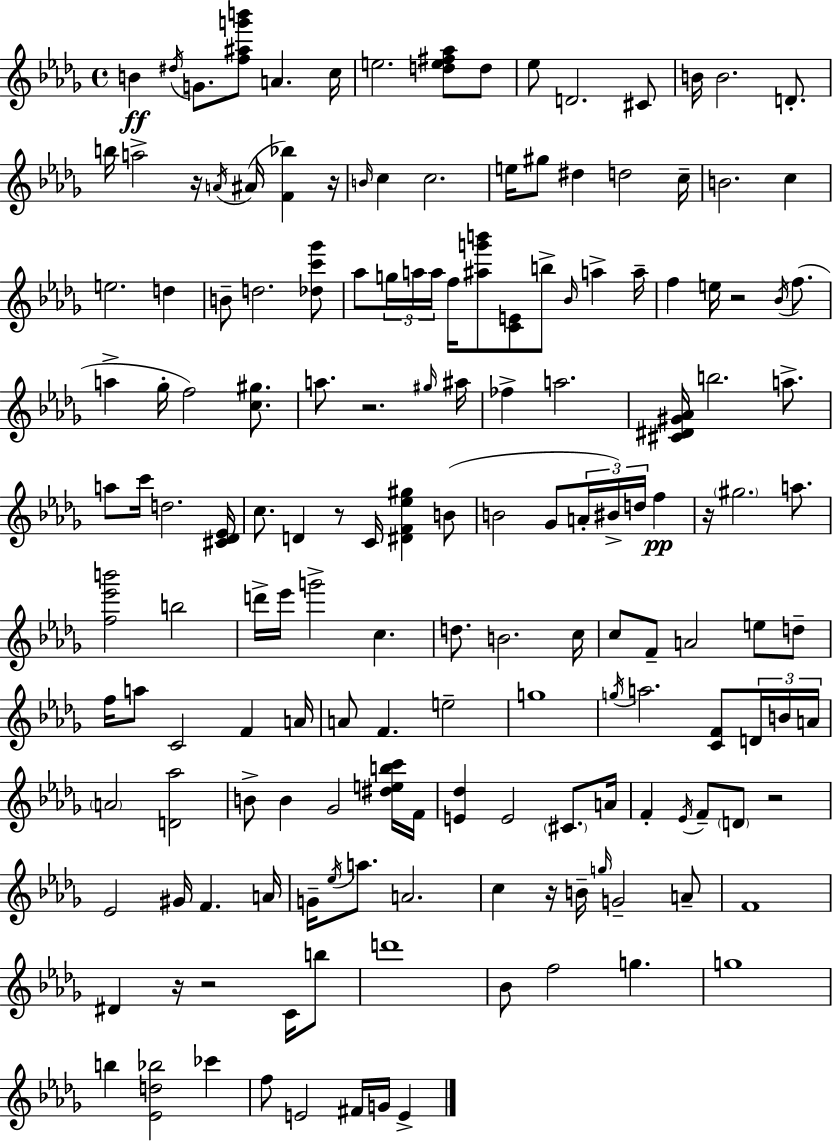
X:1
T:
M:C
L:1/8
K:Bbm
!ff!=B2 {/^d/2} =G3/2 [f^a=g'=b'] =A3 c/2 | =e6 [=d=e^fa] =d | e =D6 ^C | =B/2 =B6 .=D3/2 |
=b/2 !accent!=a4 z/2 {/=A/2} (^A/2 [F_b]2) z/2 | {=B/2} c2 c6 | =e/2 ^g ^d2 =d4 !tenuto!c/2 | =B6 c2 |
=e6 =d2 | !tenuto!=B =d6 [_dc'g'] | a (3=g/2 =a/2 =a/2 f/2 [^a=g'=b'] [C=E] !accent!=b {_B/2} !accent!=a2 !tenuto!=a/2 | f2 =e/2 z4 {/B/2} (f3/2 |
!accent!=a2 .g/2 f4) [c^g]3/2 | =a3/2 z6 {^g/2} ^a/2 | !accent!_f2 =a6 | [^C^D^GA]/2 =b6 !accent!=a3/2 |
=a c'/2 =d6 [^C_DE]/2 | c3/2 =D2 z C/2 [^DFe^g]2 (=B | =B4 G (3.=A/2 !accent!^B/2) =d/2 !pp!f2 | z/2 ^g6 =a3/2 |
[fe'=b']4 =b4 | !accent!=d'/2 e'/2 !accent!=g'4 c3 | =d3/2 =B6 c/2 | c !tenuto!F =A4 =e !tenuto!=d |
f/2 =a C4 F2 =A/2 | =A F3 !tenuto!=e4 | =g8 | {/=g/2} =a6 [CF] (3=D/2 =B/2 =A/2 |
=A4 [=D_a]4 | !accent!=B =B2 G4 [^d=e=bc']/2 F/2 | [=Ed]2 =E4 ^C3/2 =A/2 | .F2 {/E/2} !tenuto!F =D z4 |
E4 ^G/2 F3 =A/2 | !tenuto!=G/2 {/e/2} =a3/2 =A6 | c2 z/2 !tenuto!=B/2 {=g/2} !tenuto!=G4 !tenuto!=A | F8 |
^D2 z/2 z4 C/2 =b | =d'8 | B f4 =g3 | =g8 |
=b2 [E=d_b]4 _c'2 | f =E4 ^F/2 =G/2 !accent!=E2 |]